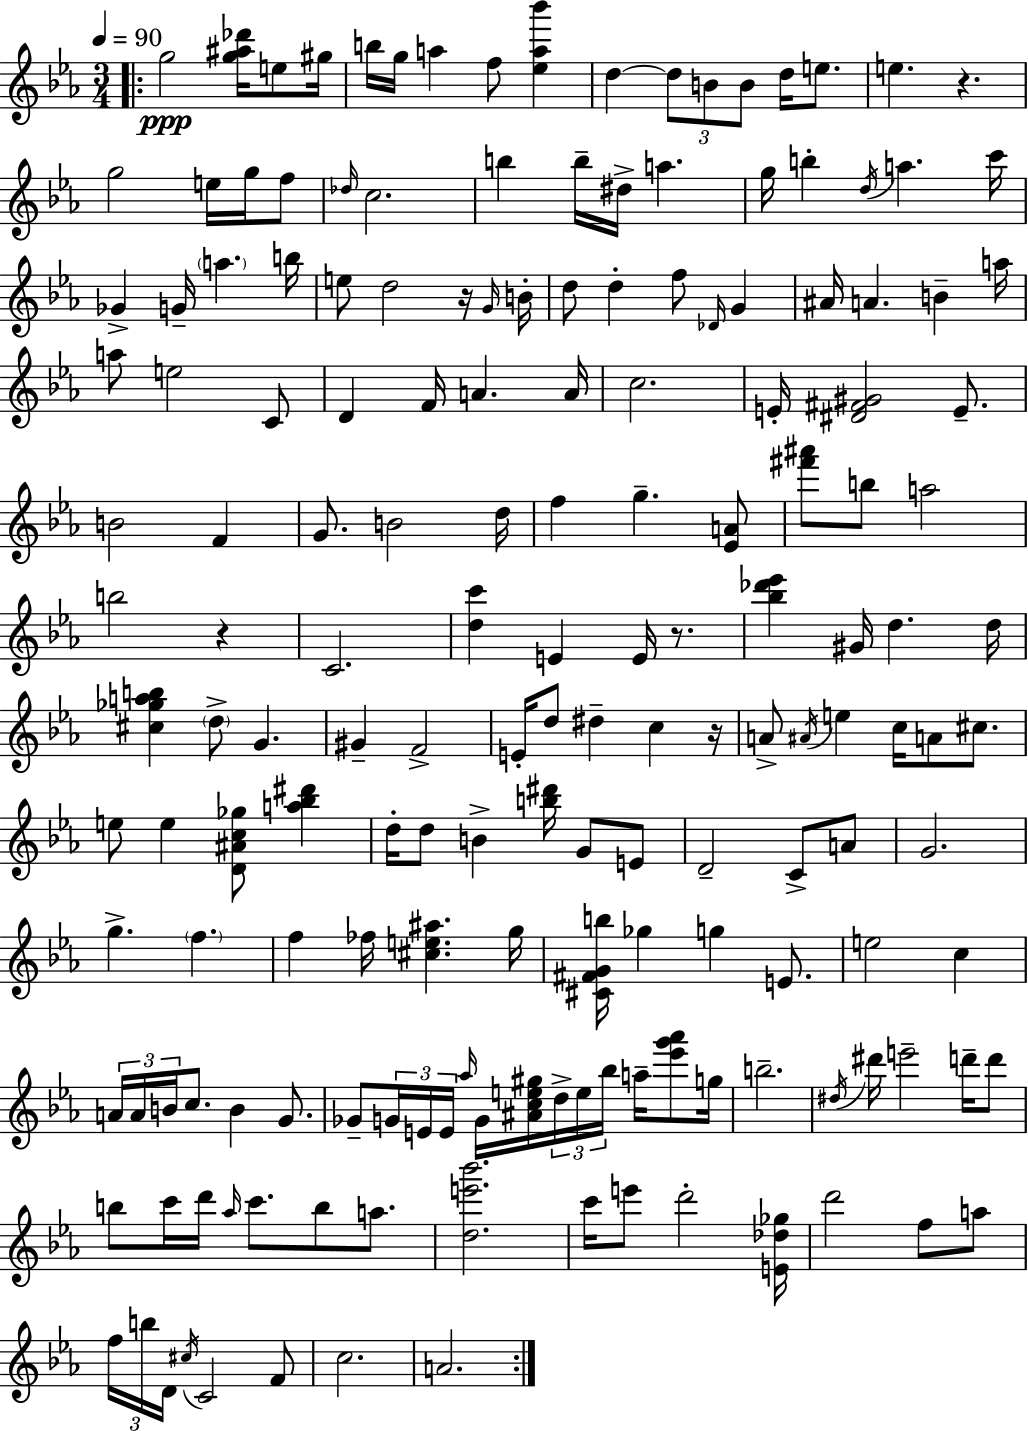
G5/h [G5,A#5,Db6]/s E5/e G#5/s B5/s G5/s A5/q F5/e [Eb5,A5,Bb6]/q D5/q 3(D5/e B4/e B4/e) D5/s E5/e. E5/q. R/q. G5/h E5/s G5/s F5/e {Db5/s} C5/h. B5/q B5/s D#5/s A5/q. G5/s B5/q {D5/s} A5/q. C6/s Gb4/q G4/s A5/q. B5/s E5/e D5/h R/s {G4/s} B4/s D5/e D5/q F5/e {Db4/s} G4/q A#4/s A4/q. B4/q A5/s A5/e E5/h C4/e D4/q F4/s A4/q. A4/s C5/h. E4/s [D#4,F#4,G#4]/h E4/e. B4/h F4/q G4/e. B4/h D5/s F5/q G5/q. [Eb4,A4]/e [F#6,A#6]/e B5/e A5/h B5/h R/q C4/h. [D5,C6]/q E4/q E4/s R/e. [Bb5,Db6,Eb6]/q G#4/s D5/q. D5/s [C#5,Gb5,A5,B5]/q D5/e G4/q. G#4/q F4/h E4/s D5/e D#5/q C5/q R/s A4/e {A#4/s} E5/q C5/s A4/e C#5/e. E5/e E5/q [D4,A#4,C5,Gb5]/e [A5,Bb5,D#6]/q D5/s D5/e B4/q [B5,D#6]/s G4/e E4/e D4/h C4/e A4/e G4/h. G5/q. F5/q. F5/q Fb5/s [C#5,E5,A#5]/q. G5/s [C#4,F#4,G4,B5]/s Gb5/q G5/q E4/e. E5/h C5/q 3(A4/s A4/s B4/s) C5/e. B4/q G4/e. Gb4/e 3(G4/s E4/s E4/s) {Ab5/s} G4/s [A#4,C5,E5,G#5]/s 3(D5/s E5/s Bb5/s) A5/s [Eb6,G6,Ab6]/e G5/s B5/h. {D#5/s} D#6/s E6/h D6/s D6/e B5/e C6/s D6/s {Ab5/s} C6/e. B5/e A5/e. [D5,E6,Bb6]/h. C6/s E6/e D6/h [E4,Db5,Gb5]/s D6/h F5/e A5/e 3(F5/s B5/s D4/s) {C#5/s} C4/h F4/e C5/h. A4/h.